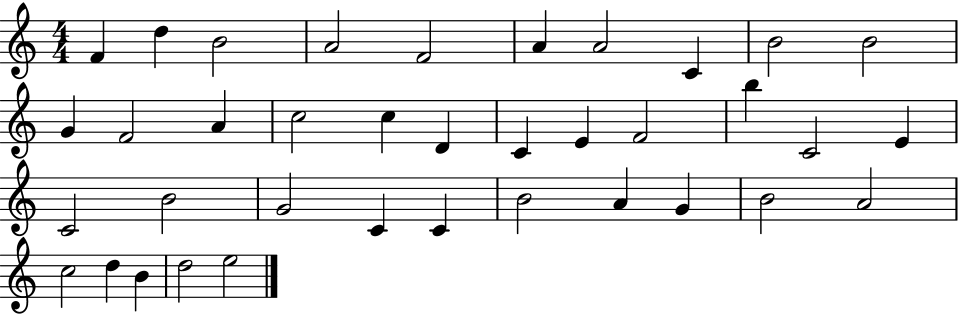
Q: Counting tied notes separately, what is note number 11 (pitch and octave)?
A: G4